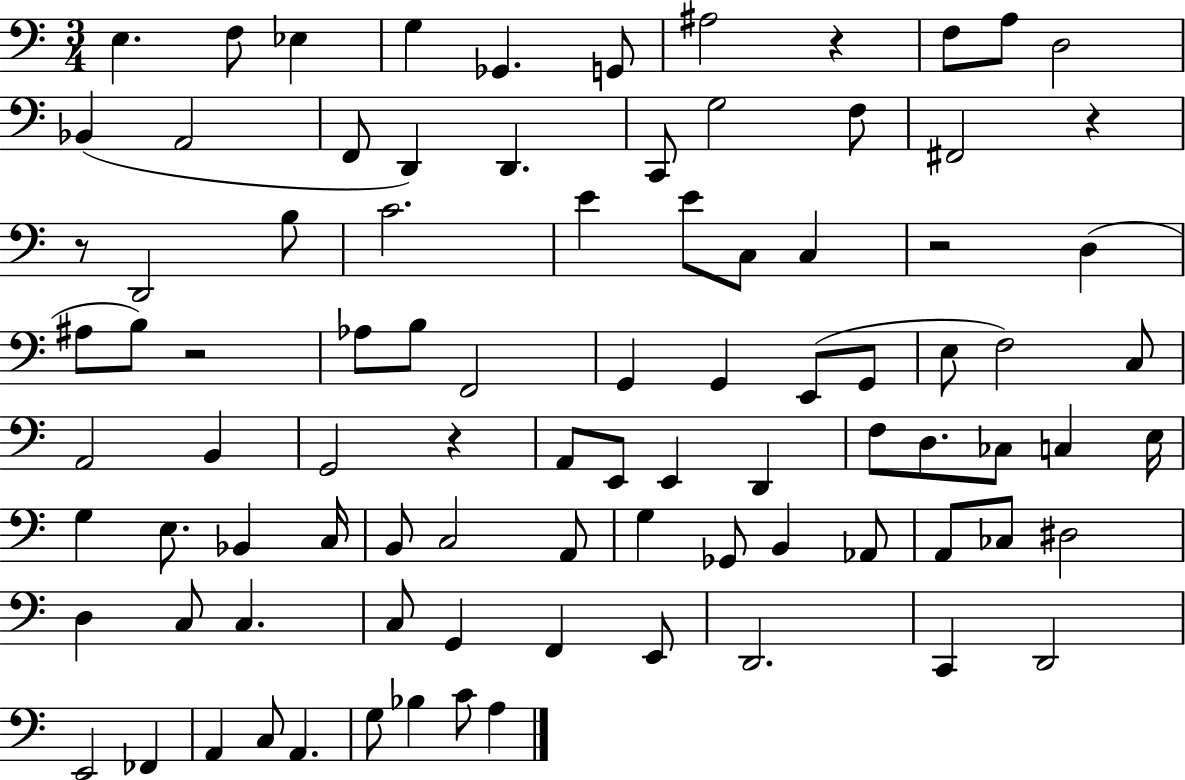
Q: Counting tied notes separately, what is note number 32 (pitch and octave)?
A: F2